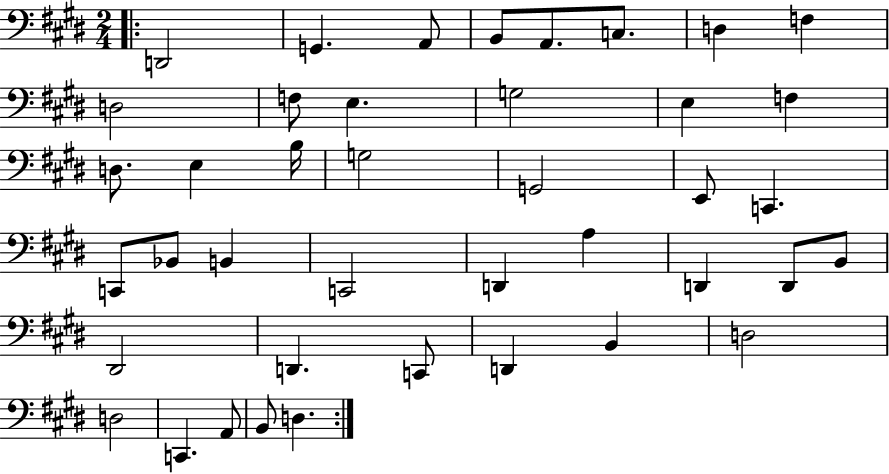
D2/h G2/q. A2/e B2/e A2/e. C3/e. D3/q F3/q D3/h F3/e E3/q. G3/h E3/q F3/q D3/e. E3/q B3/s G3/h G2/h E2/e C2/q. C2/e Bb2/e B2/q C2/h D2/q A3/q D2/q D2/e B2/e D#2/h D2/q. C2/e D2/q B2/q D3/h D3/h C2/q. A2/e B2/e D3/q.